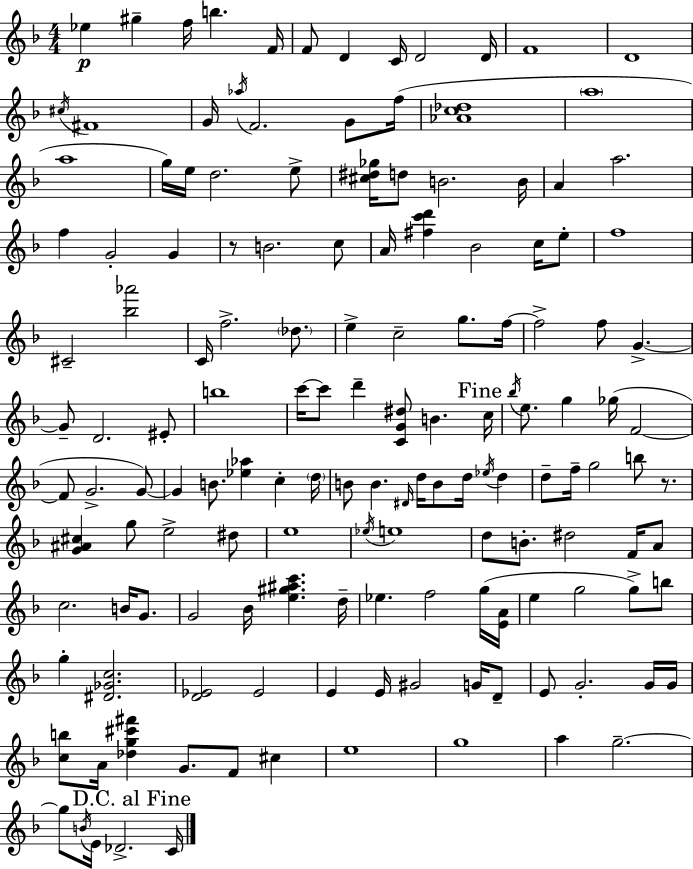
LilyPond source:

{
  \clef treble
  \numericTimeSignature
  \time 4/4
  \key d \minor
  ees''4\p gis''4-- f''16 b''4. f'16 | f'8 d'4 c'16 d'2 d'16 | f'1 | d'1 | \break \acciaccatura { cis''16 } fis'1 | g'16 \acciaccatura { aes''16 } f'2. g'8 f''16( | <aes' c'' des''>1 | \parenthesize a''1 | \break a''1 | g''16) e''16 d''2. e''8-> | <cis'' dis'' ges''>16 d''8 b'2. b'16 | a'4 a''2. | \break f''4 g'2-. g'4 | r8 b'2. c''8 | a'16 <fis'' c''' d'''>4 bes'2 c''16 e''8-. | f''1 | \break cis'2-- <bes'' aes'''>2 | c'16 f''2.-> \parenthesize des''8. | e''4-> c''2-- g''8. f''16~ | f''2-> f''8 g'4.->~ | \break g'8-- d'2. eis'8-. | b''1 | c'''16~ c'''8 d'''4-- <c' g' dis''>8 b'4. c''16 | \once \override Score.RehearsalMark.break-visibility = #begin-of-line-invisible \once \override Score.RehearsalMark.self-alignment-X = #RIGHT \mark "Fine" \acciaccatura { bes''16 } e''8. g''4 ges''16( f'2~ | \break f'8 g'2.-> g'8~) | g'4 b'8. <ees'' aes''>4 c''4-. \parenthesize d''16 | b'8 b'4. \grace { dis'16 } d''16 b'8 d''16 \acciaccatura { ees''16 } d''4 | d''8-- f''16-- g''2 b''8 r8. | \break <g' ais' cis''>4 g''8 e''2-> dis''8 | e''1 | \acciaccatura { ees''16 } e''1 | d''8 b'8.-. dis''2 f'16 a'8 | \break c''2. b'16 g'8. | g'2 bes'16 <e'' gis'' ais'' c'''>4. d''16-- | ees''4. f''2 g''16( <e' a'>16 | e''4 g''2 g''8->) b''8 | \break g''4-. <dis' ges' c''>2. | <d' ees'>2 ees'2 | e'4 e'16 gis'2 g'16 d'8-- | e'8 g'2.-. g'16 g'16 | \break <c'' b''>8 a'16 <des'' g'' cis''' fis'''>4 g'8. f'8 cis''4 | e''1 | g''1 | a''4 g''2.--~ | \break g''8 \acciaccatura { b'16 } e'16 des'2.-> c'16 | \once \override Score.RehearsalMark.break-visibility = #begin-of-line-invisible \once \override Score.RehearsalMark.self-alignment-X = #RIGHT \mark "D.C. al Fine" \bar "|."
}